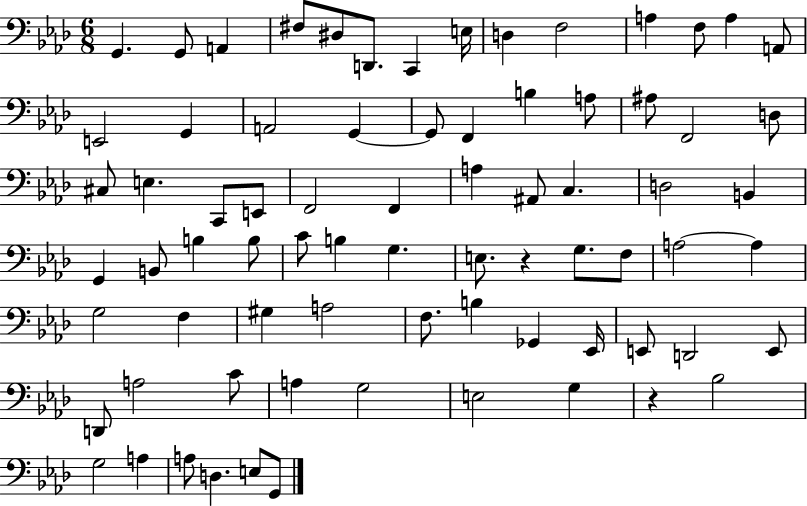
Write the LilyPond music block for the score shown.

{
  \clef bass
  \numericTimeSignature
  \time 6/8
  \key aes \major
  g,4. g,8 a,4 | fis8 dis8 d,8. c,4 e16 | d4 f2 | a4 f8 a4 a,8 | \break e,2 g,4 | a,2 g,4~ | g,8 f,4 b4 a8 | ais8 f,2 d8 | \break cis8 e4. c,8 e,8 | f,2 f,4 | a4 ais,8 c4. | d2 b,4 | \break g,4 b,8 b4 b8 | c'8 b4 g4. | e8. r4 g8. f8 | a2~ a4 | \break g2 f4 | gis4 a2 | f8. b4 ges,4 ees,16 | e,8 d,2 e,8 | \break d,8 a2 c'8 | a4 g2 | e2 g4 | r4 bes2 | \break g2 a4 | a8 d4. e8 g,8 | \bar "|."
}